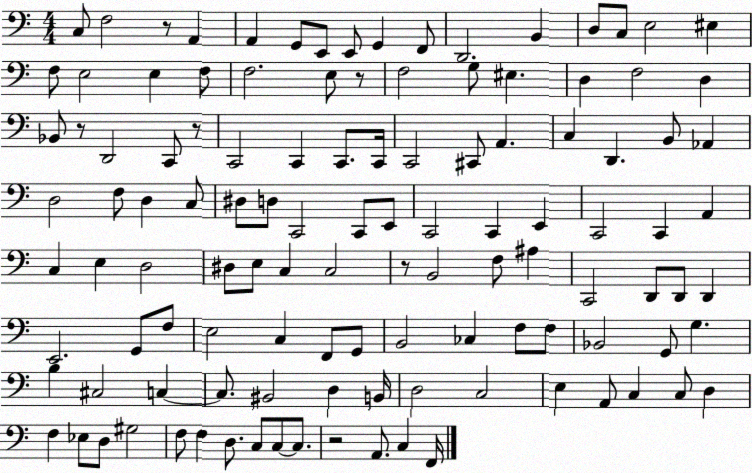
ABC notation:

X:1
T:
M:4/4
L:1/8
K:C clef=bass
C, F,4 z A,,2 | A,,2 G,, E,, E,, G,,2 F,, | D,,6 B,,2 | D, C, E,4 ^E,2 |
F, E,4 E,2 F, | F,6 E, z | F,4 G, ^E,3 | D,2 F,4 D,2 |
_B,, z D,,4 C,, z | C,,4 C,,2 C,,3/2 C,,/2 | C,,4 ^C,, A,,3 | C,2 D,,3 B,, _A,,2 |
D,4 F, D,2 C, | ^D, =D, C,,4 C,, E,, | C,,4 C,,2 E,,2 | C,,4 C,,2 A,,2 |
C,2 E,2 D,4 | ^D, E, C,2 C,4 | z B,,4 F, ^A,2 | C,,4 D,, D,, D,,2 |
E,,6 G,, F, | E,4 C,2 F,, G,, | B,,4 _C,2 F, F, | _B,,4 G,, G,3 |
B,2 ^C,4 =C,2- | C,3/2 ^B,,4 D,2 =B,,/2 | D,4 C,4 | E,2 A,, C,2 C, D,2 |
F,2 _E, D, ^G,4 | F, F,2 D,3/2 C, C,- C,3/2 | z4 A,,3/2 C,2 F,,/2 |]